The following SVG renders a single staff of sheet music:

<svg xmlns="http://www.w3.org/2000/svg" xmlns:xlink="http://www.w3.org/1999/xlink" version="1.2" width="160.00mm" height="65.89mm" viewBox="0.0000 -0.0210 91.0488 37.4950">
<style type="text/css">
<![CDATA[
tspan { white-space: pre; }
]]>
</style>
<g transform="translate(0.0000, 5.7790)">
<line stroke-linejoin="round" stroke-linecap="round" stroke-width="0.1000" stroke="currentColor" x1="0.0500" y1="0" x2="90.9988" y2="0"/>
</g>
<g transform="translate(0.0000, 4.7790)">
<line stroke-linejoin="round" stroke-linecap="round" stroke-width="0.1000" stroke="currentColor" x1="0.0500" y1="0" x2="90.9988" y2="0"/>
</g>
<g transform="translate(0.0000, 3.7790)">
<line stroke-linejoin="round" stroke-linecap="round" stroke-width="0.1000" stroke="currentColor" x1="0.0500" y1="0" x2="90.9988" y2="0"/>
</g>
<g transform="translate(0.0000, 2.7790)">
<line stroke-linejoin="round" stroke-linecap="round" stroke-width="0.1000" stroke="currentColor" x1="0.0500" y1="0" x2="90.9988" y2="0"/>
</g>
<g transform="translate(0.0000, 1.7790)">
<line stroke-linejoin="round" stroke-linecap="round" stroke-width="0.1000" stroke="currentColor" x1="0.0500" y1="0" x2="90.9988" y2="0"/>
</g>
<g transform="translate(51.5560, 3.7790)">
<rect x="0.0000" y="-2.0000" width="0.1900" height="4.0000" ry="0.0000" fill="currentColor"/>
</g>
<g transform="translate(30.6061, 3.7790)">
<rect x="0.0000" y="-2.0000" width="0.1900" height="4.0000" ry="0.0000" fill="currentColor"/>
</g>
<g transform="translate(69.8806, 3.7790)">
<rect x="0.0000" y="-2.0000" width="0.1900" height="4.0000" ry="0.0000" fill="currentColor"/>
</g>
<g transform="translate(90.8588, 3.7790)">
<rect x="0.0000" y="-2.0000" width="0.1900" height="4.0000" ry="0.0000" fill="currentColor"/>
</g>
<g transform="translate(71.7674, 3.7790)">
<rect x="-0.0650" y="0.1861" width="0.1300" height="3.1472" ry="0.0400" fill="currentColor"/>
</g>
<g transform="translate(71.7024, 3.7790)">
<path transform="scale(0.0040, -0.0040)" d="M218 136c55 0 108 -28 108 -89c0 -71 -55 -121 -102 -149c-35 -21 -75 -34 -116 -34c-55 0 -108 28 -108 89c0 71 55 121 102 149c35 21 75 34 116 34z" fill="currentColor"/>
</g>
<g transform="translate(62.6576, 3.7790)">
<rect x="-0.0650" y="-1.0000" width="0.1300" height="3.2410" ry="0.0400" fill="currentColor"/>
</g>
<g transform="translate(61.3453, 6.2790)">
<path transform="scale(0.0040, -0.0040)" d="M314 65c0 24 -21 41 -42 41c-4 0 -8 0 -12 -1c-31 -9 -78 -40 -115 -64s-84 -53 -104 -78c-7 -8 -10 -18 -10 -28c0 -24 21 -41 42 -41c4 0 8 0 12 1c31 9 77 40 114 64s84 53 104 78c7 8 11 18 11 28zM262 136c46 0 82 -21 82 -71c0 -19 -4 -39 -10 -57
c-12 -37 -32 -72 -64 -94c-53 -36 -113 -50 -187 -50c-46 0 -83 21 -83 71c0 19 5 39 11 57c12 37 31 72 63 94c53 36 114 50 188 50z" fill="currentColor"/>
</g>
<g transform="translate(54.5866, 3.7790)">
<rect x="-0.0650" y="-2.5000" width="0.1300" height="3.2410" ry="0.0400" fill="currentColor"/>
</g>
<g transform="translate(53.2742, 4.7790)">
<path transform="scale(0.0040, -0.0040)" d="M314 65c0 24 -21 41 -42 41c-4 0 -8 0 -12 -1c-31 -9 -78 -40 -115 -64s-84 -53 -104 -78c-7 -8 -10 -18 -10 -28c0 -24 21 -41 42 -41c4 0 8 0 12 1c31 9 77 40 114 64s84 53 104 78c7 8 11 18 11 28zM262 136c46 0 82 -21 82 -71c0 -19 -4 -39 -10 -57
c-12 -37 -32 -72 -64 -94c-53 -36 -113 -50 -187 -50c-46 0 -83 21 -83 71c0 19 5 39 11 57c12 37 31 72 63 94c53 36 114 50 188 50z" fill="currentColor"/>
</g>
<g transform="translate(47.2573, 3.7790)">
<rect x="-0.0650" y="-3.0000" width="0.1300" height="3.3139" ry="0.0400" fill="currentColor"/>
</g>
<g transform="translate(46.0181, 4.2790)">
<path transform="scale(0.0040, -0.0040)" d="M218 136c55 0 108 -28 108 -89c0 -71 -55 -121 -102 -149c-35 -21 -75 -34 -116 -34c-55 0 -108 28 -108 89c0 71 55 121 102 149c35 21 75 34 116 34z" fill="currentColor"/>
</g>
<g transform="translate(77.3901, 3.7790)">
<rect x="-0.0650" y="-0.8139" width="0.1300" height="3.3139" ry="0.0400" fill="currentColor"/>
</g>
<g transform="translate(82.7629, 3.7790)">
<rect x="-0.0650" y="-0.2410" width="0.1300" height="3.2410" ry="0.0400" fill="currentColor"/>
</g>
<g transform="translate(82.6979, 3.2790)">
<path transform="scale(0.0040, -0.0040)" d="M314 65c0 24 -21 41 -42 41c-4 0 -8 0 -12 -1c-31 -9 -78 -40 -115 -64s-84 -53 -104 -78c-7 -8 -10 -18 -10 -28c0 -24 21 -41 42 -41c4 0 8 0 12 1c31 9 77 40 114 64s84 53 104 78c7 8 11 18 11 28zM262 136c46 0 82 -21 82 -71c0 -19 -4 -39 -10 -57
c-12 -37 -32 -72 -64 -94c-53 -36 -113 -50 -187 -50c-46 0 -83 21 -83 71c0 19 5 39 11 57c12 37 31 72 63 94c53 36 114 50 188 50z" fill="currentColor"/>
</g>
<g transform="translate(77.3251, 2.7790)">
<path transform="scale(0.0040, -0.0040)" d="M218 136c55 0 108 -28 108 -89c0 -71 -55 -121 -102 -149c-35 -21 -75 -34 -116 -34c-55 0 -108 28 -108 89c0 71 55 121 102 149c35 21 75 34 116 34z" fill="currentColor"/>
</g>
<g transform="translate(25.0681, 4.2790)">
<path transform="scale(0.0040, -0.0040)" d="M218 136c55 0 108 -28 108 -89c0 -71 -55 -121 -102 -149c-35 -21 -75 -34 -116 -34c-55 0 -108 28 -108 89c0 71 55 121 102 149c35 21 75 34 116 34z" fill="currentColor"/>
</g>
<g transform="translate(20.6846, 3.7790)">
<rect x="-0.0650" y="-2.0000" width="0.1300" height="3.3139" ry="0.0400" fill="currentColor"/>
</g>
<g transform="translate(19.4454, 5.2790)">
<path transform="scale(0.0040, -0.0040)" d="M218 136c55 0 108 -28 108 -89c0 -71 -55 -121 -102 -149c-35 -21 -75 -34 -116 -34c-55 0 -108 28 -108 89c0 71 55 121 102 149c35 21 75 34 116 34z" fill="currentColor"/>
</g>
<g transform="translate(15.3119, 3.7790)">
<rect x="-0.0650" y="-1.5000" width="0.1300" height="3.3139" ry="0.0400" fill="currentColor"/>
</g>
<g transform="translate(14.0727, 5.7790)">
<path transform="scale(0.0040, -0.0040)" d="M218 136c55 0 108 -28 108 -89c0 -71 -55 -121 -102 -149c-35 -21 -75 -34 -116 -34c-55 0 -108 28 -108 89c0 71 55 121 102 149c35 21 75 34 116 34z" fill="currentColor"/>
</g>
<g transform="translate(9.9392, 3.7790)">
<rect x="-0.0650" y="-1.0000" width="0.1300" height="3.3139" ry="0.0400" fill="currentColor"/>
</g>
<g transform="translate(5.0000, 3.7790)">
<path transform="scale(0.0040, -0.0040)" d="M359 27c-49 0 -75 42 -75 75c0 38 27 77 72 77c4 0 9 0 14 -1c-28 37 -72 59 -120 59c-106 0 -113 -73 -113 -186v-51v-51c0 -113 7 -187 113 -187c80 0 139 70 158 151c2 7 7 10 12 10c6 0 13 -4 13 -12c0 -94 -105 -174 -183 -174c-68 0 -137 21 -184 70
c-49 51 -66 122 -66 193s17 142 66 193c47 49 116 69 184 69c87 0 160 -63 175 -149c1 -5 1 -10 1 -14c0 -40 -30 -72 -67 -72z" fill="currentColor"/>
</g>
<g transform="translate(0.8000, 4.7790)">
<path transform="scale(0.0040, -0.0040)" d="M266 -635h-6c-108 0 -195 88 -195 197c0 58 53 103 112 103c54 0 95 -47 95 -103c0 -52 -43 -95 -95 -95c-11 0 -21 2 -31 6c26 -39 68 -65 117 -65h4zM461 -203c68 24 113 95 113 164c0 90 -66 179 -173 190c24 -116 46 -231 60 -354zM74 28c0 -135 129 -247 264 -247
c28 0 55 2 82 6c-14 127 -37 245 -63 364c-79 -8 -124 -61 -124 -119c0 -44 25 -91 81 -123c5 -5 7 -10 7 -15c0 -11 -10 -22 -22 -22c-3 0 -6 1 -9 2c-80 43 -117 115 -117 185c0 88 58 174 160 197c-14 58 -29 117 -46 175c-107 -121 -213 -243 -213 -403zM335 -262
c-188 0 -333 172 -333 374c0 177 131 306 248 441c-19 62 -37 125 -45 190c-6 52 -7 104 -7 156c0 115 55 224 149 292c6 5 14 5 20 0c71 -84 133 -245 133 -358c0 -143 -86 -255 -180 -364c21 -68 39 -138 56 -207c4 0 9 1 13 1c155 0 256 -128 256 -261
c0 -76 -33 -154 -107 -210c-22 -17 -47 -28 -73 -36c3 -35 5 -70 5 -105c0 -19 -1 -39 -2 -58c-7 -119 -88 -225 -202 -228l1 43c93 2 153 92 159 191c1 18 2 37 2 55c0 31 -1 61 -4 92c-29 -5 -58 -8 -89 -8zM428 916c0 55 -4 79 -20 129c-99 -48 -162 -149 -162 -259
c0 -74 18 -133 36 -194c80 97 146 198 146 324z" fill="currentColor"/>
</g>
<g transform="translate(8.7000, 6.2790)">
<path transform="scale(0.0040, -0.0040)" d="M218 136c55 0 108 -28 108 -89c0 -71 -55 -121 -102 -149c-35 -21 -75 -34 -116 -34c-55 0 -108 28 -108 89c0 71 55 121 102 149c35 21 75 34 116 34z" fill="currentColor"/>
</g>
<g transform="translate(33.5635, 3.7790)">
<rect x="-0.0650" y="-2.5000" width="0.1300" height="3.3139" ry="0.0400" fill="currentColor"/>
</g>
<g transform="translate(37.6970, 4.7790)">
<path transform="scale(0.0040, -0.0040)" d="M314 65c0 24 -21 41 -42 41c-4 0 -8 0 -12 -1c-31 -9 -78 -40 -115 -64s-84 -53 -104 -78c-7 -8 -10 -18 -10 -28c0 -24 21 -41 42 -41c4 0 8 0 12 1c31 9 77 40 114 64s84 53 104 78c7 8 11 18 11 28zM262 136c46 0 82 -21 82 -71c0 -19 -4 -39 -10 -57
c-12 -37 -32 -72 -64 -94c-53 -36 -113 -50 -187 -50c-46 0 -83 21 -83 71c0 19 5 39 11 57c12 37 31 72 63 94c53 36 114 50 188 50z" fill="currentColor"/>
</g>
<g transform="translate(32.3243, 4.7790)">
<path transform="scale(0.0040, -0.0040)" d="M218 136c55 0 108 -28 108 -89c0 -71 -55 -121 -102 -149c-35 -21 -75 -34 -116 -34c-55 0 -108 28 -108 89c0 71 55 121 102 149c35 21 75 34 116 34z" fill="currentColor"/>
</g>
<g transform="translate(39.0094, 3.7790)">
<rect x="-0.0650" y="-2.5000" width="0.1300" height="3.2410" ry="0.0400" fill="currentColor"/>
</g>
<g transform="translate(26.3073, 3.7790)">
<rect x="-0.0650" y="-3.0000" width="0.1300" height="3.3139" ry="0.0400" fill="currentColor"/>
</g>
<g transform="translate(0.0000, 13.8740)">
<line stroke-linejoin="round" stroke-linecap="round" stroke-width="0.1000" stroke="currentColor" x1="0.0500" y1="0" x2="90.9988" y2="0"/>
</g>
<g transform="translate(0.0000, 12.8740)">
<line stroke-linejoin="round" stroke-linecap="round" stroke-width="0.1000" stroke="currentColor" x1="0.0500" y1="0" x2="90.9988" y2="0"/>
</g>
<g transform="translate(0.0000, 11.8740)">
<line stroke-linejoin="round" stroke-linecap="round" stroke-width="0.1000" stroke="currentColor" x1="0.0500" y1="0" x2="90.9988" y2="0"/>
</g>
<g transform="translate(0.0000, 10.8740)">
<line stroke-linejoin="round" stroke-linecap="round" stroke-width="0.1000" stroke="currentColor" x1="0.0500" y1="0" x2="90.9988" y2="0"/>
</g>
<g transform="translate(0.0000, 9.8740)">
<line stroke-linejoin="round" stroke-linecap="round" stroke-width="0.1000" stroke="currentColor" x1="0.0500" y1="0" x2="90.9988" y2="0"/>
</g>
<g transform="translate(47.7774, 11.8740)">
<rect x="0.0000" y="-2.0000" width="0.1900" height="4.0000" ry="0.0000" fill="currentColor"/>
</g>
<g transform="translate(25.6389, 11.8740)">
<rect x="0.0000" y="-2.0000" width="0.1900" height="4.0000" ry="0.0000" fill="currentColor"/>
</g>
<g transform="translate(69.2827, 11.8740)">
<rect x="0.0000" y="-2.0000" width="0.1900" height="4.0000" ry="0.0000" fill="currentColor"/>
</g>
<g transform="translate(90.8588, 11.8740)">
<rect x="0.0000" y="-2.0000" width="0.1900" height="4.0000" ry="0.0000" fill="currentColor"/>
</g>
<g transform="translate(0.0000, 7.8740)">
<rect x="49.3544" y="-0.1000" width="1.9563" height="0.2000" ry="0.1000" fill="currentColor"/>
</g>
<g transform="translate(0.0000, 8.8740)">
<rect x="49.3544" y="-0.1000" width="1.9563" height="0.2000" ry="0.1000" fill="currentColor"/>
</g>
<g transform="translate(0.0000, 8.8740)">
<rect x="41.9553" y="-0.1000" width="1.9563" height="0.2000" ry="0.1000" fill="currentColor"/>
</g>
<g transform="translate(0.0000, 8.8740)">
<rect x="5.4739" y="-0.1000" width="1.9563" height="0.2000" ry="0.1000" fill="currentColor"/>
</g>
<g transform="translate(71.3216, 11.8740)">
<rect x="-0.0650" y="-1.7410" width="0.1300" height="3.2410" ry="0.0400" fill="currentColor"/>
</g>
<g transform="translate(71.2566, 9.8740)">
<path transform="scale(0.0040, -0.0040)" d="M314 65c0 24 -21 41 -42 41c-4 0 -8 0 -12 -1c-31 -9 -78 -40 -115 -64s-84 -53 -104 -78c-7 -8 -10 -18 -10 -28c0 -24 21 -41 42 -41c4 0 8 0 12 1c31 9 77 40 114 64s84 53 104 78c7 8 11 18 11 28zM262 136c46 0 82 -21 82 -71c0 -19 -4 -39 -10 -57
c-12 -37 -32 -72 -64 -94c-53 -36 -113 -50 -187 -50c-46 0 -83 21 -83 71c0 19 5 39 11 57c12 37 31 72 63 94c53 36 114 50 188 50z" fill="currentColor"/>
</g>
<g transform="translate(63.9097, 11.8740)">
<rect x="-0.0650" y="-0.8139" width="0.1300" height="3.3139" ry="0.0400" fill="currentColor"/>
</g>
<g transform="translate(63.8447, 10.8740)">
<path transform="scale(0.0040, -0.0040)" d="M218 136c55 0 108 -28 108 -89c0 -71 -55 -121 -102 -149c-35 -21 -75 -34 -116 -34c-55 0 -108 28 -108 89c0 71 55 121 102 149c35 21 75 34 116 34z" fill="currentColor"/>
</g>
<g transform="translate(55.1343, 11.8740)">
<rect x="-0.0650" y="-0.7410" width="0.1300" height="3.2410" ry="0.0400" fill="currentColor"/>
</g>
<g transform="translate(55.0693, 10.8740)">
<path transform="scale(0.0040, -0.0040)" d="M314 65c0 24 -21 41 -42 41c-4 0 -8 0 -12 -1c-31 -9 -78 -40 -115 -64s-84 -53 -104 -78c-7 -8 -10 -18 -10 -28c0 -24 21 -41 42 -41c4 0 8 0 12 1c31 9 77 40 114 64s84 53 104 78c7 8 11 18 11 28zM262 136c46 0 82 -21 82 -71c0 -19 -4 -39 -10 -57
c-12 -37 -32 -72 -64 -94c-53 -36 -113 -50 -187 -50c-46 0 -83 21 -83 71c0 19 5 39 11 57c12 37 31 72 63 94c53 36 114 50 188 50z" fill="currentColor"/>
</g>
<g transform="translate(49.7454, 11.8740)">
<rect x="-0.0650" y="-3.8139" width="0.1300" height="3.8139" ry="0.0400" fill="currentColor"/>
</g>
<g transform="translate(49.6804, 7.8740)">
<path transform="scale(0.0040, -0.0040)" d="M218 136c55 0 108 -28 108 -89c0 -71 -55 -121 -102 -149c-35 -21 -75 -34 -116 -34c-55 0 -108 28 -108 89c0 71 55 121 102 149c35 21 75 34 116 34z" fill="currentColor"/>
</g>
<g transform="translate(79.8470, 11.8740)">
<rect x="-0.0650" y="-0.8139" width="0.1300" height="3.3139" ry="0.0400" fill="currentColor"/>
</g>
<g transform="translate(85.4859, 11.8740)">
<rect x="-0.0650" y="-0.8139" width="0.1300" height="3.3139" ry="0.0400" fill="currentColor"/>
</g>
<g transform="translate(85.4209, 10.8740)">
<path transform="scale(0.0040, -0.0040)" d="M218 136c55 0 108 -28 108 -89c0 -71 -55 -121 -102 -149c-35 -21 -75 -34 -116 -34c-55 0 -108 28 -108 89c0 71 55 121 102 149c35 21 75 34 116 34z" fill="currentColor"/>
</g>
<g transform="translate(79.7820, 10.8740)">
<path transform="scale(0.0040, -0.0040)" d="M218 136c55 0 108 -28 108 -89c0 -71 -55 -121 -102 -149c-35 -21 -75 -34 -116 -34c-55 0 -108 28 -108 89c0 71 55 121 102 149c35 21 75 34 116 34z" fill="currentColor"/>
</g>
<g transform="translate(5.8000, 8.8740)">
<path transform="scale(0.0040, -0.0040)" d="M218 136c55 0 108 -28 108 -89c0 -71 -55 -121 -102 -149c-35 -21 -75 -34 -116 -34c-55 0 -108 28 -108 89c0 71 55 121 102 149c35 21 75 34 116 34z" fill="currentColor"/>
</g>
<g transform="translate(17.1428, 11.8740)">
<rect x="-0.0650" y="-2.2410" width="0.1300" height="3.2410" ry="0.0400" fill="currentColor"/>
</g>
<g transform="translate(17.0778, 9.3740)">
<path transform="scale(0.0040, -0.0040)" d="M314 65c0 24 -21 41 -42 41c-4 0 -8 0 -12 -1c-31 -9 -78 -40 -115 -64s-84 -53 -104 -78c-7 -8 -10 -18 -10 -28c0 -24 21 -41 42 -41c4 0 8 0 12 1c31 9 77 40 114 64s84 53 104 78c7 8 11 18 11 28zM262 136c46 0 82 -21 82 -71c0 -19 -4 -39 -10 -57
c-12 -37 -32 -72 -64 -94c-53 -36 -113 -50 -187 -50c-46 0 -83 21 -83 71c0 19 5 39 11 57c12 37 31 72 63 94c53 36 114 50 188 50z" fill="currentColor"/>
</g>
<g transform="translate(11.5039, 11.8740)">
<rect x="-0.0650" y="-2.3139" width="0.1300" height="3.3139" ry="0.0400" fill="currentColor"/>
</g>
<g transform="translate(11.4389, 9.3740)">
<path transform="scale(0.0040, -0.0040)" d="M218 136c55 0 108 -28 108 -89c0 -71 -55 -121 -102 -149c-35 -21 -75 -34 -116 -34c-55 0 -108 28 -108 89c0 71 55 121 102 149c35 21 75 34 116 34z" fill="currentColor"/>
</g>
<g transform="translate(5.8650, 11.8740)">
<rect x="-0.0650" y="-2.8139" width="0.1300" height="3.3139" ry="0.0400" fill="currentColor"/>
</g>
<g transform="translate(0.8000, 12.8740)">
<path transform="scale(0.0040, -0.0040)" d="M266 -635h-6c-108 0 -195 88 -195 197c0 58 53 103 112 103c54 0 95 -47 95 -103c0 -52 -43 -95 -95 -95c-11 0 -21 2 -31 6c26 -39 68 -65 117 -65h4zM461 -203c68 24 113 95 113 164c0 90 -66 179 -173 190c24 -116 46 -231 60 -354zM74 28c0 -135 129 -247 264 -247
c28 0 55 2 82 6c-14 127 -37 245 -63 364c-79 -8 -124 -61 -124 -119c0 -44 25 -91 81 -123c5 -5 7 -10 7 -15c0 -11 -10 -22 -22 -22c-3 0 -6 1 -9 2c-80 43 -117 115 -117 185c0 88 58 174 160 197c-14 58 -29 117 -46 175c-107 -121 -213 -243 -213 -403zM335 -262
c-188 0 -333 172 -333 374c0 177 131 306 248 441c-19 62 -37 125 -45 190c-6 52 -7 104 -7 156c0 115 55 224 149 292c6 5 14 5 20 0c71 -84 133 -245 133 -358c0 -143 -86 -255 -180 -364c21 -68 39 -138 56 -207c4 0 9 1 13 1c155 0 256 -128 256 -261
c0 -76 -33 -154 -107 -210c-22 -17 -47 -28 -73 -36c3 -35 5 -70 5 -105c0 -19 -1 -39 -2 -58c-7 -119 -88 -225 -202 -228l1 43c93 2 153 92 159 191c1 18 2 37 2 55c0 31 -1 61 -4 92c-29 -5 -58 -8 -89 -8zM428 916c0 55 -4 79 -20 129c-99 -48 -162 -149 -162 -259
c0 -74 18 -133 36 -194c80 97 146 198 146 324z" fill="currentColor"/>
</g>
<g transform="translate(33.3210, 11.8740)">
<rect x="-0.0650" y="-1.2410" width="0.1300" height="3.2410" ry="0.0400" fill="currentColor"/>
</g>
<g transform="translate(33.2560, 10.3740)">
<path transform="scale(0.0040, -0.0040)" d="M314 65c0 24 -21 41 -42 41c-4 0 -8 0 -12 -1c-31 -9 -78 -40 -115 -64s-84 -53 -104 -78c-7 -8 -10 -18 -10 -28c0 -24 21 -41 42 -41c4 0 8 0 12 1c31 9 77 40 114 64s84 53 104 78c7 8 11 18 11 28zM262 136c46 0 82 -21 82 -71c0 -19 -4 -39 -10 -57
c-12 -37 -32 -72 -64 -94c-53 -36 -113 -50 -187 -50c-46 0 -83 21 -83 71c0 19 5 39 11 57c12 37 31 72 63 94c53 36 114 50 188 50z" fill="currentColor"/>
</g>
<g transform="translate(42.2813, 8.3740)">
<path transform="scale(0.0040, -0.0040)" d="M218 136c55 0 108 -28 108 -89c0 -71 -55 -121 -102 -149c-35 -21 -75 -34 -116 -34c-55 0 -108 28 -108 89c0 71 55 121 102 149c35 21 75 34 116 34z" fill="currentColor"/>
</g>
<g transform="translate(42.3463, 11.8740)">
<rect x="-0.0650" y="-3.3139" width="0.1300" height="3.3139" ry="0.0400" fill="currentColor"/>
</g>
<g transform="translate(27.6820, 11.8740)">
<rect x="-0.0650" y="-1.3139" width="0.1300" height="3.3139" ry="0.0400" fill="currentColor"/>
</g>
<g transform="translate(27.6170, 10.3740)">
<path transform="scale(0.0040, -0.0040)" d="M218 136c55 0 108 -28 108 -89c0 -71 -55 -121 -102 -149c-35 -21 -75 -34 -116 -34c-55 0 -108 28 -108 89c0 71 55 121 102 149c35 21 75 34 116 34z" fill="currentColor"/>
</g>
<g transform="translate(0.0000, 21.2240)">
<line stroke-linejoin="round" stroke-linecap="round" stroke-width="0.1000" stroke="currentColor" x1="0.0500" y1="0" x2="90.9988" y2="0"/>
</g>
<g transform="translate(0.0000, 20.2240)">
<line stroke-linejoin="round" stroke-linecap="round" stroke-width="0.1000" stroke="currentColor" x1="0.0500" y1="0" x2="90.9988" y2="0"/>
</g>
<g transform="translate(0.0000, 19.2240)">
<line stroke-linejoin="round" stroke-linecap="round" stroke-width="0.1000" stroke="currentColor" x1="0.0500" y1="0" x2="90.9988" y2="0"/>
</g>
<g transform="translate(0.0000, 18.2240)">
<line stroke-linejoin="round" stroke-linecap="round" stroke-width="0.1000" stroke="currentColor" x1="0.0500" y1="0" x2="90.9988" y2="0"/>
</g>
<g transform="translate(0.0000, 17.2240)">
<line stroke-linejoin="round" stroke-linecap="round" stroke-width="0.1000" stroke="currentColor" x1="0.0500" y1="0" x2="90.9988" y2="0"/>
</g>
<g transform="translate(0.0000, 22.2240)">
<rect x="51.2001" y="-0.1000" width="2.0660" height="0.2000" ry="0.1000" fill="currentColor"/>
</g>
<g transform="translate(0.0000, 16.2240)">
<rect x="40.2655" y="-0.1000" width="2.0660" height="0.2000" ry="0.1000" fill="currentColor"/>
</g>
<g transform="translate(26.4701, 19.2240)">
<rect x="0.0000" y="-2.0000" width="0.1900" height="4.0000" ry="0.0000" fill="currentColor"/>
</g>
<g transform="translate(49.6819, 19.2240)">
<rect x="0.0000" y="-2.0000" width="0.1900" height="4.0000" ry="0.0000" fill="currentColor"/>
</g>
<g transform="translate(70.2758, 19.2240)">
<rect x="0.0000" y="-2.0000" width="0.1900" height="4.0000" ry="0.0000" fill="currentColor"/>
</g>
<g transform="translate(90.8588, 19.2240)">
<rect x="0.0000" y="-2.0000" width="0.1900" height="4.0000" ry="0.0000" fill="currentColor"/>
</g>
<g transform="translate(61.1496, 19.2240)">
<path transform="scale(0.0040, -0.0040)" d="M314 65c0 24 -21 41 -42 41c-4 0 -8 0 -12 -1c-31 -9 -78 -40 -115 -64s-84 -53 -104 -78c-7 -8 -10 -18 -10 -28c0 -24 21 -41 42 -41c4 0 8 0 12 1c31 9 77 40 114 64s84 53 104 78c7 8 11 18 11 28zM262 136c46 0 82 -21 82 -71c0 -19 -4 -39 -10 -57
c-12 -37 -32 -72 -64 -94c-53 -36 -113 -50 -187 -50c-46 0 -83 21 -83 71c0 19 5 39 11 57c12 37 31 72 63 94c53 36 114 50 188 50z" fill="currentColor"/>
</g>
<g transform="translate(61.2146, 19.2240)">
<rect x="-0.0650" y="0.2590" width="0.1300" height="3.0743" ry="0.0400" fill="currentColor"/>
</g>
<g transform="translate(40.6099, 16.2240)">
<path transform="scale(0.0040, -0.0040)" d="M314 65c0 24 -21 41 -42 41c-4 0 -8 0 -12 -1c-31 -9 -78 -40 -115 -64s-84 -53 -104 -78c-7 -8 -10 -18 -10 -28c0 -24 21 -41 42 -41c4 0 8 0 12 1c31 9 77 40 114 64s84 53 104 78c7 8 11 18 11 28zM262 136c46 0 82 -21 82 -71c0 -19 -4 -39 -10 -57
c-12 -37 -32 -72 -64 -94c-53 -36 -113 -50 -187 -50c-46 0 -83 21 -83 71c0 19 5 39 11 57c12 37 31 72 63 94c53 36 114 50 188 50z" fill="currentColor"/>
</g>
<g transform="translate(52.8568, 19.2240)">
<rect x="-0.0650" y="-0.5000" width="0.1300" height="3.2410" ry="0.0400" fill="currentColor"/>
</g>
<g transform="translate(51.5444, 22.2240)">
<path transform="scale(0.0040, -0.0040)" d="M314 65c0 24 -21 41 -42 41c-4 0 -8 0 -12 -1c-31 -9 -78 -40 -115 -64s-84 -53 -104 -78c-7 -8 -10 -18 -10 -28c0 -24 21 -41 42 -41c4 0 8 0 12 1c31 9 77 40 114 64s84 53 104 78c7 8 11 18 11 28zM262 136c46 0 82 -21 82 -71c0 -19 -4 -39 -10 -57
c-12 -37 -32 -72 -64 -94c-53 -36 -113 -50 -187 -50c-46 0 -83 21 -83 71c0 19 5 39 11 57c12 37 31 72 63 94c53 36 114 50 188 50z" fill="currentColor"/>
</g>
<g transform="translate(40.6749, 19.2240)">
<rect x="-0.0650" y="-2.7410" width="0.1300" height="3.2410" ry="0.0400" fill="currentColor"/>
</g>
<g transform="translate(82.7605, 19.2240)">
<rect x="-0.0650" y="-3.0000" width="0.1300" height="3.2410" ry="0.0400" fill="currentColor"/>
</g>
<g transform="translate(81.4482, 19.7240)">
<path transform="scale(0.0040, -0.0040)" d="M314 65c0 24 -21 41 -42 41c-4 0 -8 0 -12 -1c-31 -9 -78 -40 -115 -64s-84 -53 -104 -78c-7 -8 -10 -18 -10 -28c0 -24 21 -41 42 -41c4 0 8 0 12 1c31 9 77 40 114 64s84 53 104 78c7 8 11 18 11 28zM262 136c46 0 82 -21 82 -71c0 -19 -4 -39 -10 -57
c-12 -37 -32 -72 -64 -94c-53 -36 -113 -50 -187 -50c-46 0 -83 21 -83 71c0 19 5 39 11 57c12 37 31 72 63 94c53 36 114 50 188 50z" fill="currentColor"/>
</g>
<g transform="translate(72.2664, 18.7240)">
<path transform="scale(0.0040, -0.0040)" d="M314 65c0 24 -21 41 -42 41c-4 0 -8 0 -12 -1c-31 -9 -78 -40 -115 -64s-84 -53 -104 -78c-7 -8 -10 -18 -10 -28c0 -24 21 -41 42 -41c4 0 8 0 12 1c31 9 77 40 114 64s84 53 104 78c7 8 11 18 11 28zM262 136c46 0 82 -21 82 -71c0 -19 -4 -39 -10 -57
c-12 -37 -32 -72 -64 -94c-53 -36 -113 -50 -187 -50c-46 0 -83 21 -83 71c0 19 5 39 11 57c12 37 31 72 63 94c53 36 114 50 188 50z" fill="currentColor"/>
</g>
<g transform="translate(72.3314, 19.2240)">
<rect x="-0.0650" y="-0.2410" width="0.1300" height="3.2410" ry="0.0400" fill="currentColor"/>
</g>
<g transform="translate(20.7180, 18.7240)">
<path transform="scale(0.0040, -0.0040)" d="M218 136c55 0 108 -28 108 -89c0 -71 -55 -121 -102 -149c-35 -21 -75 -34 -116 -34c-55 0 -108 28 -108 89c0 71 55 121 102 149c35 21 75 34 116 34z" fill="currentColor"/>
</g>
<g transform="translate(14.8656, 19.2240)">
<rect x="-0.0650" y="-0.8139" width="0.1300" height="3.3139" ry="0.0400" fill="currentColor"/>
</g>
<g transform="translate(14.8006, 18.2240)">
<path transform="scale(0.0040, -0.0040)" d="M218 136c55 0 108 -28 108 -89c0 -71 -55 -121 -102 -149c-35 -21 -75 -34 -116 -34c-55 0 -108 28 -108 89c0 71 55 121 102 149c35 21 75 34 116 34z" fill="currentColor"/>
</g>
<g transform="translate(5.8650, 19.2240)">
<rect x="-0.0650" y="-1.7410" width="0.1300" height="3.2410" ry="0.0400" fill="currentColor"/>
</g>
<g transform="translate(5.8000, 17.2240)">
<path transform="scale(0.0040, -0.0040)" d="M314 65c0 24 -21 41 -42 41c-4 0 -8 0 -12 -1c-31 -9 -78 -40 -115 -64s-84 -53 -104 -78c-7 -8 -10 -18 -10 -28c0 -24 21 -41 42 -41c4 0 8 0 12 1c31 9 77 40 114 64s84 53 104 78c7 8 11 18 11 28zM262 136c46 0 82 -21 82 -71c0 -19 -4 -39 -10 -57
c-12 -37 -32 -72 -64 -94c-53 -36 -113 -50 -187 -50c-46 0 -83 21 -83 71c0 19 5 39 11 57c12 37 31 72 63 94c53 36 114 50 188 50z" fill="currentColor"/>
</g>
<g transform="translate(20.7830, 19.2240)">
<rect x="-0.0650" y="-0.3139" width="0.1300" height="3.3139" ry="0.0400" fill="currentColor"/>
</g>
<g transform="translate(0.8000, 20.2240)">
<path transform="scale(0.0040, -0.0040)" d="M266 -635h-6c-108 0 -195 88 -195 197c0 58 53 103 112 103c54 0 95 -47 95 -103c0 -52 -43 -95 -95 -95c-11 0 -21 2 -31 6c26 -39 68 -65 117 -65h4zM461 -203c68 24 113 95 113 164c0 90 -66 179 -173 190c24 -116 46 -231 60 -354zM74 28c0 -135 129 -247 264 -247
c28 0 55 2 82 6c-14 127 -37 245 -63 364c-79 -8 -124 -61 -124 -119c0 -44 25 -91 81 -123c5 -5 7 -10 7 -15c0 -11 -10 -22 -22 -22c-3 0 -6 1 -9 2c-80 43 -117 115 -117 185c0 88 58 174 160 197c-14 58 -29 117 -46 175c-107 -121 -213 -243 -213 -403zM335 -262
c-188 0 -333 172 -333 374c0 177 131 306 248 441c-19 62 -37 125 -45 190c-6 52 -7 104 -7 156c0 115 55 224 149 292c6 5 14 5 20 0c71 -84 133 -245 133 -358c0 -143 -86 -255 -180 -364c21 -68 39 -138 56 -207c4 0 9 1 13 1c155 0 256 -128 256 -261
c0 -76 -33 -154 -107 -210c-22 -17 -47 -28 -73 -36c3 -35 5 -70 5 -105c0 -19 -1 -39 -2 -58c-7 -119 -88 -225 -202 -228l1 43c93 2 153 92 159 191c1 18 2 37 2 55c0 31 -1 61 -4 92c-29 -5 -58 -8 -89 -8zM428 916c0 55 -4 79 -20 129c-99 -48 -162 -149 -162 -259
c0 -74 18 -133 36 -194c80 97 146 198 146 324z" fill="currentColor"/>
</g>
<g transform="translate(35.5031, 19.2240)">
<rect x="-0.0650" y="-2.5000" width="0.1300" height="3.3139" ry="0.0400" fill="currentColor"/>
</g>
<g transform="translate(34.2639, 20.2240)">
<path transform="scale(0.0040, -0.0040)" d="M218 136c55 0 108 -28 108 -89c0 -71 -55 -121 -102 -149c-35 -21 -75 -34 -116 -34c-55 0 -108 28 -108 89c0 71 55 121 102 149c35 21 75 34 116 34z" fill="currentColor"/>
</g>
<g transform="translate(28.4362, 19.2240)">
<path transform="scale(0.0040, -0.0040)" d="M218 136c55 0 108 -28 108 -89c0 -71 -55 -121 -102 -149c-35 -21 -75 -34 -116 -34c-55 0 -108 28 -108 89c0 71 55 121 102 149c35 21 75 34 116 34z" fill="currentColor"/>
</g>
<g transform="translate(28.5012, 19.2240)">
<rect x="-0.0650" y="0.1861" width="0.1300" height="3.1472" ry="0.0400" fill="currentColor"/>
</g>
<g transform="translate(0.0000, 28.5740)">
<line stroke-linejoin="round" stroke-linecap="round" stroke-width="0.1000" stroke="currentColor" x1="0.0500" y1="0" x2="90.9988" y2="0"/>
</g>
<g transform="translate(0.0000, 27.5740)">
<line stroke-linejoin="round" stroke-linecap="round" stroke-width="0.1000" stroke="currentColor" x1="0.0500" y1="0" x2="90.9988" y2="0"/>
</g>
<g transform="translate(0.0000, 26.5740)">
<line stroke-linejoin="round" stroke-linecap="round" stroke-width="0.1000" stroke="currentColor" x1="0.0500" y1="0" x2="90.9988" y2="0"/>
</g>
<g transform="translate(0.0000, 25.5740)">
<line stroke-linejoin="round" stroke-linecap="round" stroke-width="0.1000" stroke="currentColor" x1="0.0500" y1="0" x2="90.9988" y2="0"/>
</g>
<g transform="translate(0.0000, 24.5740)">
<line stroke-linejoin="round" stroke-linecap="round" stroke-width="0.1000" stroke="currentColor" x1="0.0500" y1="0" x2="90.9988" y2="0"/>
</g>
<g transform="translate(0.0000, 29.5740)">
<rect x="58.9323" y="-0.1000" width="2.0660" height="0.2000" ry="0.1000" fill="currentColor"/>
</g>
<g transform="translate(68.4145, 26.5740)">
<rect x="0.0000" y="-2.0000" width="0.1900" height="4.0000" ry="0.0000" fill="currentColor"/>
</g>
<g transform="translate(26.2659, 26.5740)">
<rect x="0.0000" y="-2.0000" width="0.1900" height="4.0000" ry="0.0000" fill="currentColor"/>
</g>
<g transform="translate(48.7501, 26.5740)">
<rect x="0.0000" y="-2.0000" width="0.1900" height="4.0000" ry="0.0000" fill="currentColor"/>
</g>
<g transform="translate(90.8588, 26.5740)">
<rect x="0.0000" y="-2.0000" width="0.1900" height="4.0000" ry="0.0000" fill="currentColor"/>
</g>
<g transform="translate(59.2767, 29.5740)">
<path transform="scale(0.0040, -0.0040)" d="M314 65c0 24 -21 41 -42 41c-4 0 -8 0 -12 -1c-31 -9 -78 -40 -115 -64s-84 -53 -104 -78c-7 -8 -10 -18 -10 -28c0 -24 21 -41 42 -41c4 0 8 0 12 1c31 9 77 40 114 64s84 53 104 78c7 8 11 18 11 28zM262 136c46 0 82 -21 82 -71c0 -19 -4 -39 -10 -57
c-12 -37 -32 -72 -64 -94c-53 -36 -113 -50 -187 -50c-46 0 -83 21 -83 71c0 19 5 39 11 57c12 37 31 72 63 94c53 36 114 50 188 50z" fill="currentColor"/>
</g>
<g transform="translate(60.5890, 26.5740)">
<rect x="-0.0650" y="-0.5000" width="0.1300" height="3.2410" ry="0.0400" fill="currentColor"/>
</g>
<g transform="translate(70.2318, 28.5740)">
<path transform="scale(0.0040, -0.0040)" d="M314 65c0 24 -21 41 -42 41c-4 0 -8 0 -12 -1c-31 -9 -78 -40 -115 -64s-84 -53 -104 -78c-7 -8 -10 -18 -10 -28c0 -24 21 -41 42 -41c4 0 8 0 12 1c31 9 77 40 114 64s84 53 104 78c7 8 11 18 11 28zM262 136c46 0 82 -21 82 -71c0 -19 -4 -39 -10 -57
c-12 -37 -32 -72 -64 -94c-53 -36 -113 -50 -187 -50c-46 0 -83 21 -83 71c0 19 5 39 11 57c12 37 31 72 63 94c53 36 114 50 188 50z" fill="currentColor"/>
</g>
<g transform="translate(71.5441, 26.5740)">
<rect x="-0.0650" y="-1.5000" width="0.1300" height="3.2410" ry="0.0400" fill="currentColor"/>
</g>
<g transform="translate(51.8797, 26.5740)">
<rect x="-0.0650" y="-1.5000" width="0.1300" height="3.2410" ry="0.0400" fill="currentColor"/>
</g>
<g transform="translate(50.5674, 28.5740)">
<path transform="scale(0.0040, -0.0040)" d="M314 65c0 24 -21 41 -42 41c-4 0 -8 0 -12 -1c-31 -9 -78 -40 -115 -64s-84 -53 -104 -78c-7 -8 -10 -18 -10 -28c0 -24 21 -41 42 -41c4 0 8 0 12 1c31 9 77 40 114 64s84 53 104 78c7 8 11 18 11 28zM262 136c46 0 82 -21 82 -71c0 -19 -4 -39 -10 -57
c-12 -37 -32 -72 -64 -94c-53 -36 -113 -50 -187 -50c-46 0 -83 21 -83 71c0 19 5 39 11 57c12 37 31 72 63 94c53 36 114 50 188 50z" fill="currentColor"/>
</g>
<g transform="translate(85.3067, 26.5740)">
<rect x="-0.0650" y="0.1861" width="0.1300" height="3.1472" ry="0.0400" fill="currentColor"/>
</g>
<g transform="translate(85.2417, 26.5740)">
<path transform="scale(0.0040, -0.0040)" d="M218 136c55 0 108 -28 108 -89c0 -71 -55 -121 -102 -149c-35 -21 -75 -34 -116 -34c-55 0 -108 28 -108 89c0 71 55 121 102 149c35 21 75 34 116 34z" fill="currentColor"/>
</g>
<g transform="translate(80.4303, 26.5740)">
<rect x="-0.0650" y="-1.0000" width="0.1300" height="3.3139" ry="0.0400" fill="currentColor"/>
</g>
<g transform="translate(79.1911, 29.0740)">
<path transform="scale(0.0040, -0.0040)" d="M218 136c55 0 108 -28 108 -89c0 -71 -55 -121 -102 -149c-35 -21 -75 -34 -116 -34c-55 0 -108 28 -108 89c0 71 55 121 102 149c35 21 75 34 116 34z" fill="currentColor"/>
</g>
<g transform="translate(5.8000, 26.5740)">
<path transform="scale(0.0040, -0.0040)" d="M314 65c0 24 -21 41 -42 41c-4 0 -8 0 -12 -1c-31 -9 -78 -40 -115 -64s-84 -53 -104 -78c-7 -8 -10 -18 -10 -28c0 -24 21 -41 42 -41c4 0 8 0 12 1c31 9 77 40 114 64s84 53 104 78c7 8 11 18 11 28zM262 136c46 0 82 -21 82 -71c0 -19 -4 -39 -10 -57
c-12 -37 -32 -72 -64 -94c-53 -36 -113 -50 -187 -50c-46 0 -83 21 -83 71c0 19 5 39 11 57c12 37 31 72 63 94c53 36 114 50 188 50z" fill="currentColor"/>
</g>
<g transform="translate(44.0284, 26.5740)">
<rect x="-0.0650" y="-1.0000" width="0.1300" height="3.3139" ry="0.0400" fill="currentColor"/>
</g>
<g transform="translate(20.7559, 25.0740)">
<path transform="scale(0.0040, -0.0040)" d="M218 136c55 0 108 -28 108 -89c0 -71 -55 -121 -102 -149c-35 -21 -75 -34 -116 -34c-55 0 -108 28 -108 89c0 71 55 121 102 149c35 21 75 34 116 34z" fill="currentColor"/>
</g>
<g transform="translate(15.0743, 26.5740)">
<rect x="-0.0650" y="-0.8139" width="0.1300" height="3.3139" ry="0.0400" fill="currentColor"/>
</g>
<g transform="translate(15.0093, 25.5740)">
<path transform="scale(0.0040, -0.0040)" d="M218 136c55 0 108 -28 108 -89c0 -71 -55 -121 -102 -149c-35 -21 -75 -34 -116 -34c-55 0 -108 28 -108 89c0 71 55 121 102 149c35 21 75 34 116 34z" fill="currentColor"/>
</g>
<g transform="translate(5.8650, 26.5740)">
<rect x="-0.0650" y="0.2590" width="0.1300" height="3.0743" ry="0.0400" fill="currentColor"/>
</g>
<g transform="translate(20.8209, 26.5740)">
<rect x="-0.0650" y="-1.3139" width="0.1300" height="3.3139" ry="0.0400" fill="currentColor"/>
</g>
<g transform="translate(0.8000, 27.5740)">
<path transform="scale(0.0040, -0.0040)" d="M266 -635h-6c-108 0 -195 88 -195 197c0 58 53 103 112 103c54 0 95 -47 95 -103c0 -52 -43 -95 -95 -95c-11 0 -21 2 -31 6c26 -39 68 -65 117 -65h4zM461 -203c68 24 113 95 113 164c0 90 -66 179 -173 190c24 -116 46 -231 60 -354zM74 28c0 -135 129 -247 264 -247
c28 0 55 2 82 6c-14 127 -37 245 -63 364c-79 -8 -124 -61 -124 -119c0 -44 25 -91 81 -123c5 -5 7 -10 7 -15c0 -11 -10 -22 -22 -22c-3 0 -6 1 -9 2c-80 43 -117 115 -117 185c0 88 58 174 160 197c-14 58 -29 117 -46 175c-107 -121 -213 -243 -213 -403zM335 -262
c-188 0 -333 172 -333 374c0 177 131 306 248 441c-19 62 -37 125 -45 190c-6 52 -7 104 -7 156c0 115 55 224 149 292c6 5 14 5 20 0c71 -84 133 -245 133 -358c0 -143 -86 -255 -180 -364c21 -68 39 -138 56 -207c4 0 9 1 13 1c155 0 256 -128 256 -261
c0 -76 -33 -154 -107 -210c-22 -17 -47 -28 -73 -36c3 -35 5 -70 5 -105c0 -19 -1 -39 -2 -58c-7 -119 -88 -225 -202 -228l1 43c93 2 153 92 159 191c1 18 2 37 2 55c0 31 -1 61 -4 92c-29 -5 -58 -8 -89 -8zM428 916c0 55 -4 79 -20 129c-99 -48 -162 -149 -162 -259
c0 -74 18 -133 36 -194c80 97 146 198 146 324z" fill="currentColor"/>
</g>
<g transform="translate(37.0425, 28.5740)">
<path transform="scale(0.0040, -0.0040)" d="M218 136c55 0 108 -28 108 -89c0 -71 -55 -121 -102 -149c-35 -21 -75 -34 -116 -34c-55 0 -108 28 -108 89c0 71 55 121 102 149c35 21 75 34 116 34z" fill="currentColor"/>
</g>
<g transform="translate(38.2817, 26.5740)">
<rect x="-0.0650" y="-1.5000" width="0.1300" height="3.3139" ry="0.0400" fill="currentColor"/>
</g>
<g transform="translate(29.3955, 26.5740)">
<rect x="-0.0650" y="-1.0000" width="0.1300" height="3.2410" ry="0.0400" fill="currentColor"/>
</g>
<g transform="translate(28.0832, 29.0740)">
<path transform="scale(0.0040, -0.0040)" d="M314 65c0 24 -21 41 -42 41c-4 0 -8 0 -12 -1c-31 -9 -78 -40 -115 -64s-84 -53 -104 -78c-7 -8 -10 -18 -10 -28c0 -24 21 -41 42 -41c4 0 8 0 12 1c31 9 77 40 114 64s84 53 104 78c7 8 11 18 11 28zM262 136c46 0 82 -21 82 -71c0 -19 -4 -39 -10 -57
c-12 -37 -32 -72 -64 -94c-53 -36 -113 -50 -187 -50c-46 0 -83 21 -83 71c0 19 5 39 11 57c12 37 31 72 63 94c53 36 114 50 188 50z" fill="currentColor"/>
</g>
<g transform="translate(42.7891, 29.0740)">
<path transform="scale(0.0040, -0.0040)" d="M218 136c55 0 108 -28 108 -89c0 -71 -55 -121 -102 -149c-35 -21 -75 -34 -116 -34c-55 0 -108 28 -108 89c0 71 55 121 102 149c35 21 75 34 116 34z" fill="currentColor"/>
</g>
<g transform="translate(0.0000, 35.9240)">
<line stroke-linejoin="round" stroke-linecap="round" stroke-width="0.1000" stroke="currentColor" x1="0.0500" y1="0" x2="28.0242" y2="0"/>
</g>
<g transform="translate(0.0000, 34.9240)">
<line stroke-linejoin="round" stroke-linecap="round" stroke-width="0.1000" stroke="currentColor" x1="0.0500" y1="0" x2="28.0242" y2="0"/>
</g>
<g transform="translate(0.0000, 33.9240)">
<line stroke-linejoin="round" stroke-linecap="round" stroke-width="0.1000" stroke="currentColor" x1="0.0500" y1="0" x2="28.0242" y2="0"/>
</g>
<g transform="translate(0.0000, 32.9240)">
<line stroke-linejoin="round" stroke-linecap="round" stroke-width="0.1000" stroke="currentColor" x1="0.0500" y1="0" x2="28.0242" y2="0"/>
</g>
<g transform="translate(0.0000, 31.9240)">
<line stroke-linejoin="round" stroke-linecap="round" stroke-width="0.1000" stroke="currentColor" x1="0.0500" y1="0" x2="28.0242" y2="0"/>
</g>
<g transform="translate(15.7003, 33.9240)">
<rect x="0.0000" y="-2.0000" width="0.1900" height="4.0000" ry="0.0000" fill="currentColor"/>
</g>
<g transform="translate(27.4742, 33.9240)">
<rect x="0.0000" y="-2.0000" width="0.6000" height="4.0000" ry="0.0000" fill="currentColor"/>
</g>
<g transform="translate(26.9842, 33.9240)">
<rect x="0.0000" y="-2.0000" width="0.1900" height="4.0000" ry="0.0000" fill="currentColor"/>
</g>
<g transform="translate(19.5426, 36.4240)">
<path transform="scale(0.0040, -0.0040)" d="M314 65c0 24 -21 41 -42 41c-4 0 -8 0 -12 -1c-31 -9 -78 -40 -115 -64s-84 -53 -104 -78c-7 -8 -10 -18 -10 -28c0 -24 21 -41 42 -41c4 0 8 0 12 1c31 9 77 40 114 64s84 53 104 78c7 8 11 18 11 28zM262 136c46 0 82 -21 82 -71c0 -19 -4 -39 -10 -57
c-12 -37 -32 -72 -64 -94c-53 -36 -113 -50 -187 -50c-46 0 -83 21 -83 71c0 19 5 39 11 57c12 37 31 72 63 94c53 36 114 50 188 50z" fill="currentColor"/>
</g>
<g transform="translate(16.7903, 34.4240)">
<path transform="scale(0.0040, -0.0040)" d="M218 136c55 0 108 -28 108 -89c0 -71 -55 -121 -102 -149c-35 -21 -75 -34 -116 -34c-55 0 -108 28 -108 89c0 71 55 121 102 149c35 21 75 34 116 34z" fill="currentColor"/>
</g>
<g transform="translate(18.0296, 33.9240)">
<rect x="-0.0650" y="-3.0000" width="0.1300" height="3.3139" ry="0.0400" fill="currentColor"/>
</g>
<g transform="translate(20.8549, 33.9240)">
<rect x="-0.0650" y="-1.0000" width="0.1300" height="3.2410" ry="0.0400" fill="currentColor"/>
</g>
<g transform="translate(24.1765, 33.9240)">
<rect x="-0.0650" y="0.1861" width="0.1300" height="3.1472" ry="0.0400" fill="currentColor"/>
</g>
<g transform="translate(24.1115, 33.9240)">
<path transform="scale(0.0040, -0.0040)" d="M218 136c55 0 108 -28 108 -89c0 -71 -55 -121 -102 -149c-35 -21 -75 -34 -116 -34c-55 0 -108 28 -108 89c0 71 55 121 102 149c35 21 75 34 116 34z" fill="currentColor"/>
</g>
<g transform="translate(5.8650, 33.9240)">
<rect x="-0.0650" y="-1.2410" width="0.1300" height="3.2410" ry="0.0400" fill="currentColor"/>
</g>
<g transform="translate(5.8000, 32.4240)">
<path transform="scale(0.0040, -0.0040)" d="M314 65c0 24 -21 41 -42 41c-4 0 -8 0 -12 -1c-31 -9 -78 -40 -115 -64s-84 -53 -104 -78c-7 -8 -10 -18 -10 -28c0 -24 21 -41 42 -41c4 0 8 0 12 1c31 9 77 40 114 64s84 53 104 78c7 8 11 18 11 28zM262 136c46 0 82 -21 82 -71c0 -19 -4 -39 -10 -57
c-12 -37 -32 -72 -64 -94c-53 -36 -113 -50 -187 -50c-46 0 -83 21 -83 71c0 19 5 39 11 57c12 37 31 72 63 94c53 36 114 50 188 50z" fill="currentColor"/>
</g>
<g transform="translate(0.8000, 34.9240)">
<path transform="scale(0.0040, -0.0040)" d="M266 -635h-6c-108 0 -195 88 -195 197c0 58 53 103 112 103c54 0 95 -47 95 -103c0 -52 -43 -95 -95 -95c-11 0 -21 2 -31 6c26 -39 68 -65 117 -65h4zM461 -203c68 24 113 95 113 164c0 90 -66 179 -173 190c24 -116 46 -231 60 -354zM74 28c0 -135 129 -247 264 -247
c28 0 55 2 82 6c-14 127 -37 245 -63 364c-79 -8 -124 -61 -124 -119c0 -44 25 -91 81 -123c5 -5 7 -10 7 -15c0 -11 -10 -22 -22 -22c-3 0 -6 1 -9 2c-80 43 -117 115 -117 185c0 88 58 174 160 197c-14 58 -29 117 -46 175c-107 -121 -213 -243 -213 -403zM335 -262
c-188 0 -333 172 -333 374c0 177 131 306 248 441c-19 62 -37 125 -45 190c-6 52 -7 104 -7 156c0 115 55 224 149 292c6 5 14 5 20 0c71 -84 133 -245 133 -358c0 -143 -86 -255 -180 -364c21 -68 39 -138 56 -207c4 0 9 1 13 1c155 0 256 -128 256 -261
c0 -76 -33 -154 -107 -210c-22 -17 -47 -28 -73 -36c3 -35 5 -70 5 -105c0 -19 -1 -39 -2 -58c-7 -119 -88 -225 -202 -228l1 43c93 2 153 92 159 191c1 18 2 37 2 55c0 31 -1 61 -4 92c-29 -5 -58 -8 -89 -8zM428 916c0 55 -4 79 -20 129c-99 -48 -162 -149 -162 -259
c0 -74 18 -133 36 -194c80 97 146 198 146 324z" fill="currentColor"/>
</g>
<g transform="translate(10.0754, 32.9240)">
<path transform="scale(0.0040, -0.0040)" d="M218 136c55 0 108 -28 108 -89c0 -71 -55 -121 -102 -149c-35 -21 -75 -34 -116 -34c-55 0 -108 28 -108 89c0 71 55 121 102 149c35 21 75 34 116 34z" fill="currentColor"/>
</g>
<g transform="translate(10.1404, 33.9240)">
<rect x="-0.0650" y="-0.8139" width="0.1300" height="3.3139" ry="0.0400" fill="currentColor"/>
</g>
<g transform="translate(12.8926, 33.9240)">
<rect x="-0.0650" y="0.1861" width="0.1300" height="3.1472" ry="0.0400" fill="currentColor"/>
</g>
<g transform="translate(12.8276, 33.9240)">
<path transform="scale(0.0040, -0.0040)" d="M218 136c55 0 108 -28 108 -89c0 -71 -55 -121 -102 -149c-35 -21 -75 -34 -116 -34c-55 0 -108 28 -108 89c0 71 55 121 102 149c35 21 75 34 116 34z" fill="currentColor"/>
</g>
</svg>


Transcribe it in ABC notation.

X:1
T:
M:C
L:1/8
K:C
D2 E2 F2 A2 | G2 G4 A2 | G4 D4 | B2 d2 c4 |
a2 g2 g4 | e2 e4 b2 | c'2 d4 d2 | f4 d2 d2 |
f4 d2 c2 | B2 G2 a4 | C4 B4 | c4 A4 |
B4 d2 e2 | D4 E2 D2 | E4 C4 | E4 D2 B2 |
e4 d2 B2 | A2 D4 B2 |]